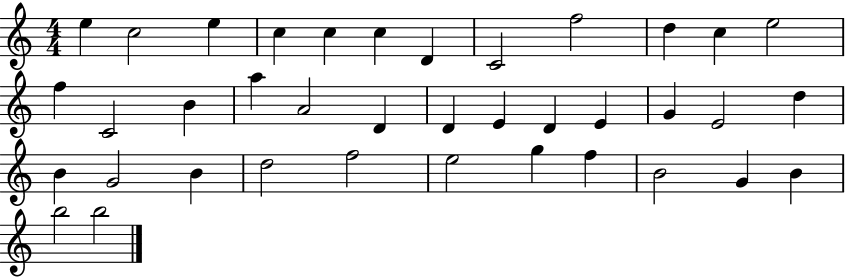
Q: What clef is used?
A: treble